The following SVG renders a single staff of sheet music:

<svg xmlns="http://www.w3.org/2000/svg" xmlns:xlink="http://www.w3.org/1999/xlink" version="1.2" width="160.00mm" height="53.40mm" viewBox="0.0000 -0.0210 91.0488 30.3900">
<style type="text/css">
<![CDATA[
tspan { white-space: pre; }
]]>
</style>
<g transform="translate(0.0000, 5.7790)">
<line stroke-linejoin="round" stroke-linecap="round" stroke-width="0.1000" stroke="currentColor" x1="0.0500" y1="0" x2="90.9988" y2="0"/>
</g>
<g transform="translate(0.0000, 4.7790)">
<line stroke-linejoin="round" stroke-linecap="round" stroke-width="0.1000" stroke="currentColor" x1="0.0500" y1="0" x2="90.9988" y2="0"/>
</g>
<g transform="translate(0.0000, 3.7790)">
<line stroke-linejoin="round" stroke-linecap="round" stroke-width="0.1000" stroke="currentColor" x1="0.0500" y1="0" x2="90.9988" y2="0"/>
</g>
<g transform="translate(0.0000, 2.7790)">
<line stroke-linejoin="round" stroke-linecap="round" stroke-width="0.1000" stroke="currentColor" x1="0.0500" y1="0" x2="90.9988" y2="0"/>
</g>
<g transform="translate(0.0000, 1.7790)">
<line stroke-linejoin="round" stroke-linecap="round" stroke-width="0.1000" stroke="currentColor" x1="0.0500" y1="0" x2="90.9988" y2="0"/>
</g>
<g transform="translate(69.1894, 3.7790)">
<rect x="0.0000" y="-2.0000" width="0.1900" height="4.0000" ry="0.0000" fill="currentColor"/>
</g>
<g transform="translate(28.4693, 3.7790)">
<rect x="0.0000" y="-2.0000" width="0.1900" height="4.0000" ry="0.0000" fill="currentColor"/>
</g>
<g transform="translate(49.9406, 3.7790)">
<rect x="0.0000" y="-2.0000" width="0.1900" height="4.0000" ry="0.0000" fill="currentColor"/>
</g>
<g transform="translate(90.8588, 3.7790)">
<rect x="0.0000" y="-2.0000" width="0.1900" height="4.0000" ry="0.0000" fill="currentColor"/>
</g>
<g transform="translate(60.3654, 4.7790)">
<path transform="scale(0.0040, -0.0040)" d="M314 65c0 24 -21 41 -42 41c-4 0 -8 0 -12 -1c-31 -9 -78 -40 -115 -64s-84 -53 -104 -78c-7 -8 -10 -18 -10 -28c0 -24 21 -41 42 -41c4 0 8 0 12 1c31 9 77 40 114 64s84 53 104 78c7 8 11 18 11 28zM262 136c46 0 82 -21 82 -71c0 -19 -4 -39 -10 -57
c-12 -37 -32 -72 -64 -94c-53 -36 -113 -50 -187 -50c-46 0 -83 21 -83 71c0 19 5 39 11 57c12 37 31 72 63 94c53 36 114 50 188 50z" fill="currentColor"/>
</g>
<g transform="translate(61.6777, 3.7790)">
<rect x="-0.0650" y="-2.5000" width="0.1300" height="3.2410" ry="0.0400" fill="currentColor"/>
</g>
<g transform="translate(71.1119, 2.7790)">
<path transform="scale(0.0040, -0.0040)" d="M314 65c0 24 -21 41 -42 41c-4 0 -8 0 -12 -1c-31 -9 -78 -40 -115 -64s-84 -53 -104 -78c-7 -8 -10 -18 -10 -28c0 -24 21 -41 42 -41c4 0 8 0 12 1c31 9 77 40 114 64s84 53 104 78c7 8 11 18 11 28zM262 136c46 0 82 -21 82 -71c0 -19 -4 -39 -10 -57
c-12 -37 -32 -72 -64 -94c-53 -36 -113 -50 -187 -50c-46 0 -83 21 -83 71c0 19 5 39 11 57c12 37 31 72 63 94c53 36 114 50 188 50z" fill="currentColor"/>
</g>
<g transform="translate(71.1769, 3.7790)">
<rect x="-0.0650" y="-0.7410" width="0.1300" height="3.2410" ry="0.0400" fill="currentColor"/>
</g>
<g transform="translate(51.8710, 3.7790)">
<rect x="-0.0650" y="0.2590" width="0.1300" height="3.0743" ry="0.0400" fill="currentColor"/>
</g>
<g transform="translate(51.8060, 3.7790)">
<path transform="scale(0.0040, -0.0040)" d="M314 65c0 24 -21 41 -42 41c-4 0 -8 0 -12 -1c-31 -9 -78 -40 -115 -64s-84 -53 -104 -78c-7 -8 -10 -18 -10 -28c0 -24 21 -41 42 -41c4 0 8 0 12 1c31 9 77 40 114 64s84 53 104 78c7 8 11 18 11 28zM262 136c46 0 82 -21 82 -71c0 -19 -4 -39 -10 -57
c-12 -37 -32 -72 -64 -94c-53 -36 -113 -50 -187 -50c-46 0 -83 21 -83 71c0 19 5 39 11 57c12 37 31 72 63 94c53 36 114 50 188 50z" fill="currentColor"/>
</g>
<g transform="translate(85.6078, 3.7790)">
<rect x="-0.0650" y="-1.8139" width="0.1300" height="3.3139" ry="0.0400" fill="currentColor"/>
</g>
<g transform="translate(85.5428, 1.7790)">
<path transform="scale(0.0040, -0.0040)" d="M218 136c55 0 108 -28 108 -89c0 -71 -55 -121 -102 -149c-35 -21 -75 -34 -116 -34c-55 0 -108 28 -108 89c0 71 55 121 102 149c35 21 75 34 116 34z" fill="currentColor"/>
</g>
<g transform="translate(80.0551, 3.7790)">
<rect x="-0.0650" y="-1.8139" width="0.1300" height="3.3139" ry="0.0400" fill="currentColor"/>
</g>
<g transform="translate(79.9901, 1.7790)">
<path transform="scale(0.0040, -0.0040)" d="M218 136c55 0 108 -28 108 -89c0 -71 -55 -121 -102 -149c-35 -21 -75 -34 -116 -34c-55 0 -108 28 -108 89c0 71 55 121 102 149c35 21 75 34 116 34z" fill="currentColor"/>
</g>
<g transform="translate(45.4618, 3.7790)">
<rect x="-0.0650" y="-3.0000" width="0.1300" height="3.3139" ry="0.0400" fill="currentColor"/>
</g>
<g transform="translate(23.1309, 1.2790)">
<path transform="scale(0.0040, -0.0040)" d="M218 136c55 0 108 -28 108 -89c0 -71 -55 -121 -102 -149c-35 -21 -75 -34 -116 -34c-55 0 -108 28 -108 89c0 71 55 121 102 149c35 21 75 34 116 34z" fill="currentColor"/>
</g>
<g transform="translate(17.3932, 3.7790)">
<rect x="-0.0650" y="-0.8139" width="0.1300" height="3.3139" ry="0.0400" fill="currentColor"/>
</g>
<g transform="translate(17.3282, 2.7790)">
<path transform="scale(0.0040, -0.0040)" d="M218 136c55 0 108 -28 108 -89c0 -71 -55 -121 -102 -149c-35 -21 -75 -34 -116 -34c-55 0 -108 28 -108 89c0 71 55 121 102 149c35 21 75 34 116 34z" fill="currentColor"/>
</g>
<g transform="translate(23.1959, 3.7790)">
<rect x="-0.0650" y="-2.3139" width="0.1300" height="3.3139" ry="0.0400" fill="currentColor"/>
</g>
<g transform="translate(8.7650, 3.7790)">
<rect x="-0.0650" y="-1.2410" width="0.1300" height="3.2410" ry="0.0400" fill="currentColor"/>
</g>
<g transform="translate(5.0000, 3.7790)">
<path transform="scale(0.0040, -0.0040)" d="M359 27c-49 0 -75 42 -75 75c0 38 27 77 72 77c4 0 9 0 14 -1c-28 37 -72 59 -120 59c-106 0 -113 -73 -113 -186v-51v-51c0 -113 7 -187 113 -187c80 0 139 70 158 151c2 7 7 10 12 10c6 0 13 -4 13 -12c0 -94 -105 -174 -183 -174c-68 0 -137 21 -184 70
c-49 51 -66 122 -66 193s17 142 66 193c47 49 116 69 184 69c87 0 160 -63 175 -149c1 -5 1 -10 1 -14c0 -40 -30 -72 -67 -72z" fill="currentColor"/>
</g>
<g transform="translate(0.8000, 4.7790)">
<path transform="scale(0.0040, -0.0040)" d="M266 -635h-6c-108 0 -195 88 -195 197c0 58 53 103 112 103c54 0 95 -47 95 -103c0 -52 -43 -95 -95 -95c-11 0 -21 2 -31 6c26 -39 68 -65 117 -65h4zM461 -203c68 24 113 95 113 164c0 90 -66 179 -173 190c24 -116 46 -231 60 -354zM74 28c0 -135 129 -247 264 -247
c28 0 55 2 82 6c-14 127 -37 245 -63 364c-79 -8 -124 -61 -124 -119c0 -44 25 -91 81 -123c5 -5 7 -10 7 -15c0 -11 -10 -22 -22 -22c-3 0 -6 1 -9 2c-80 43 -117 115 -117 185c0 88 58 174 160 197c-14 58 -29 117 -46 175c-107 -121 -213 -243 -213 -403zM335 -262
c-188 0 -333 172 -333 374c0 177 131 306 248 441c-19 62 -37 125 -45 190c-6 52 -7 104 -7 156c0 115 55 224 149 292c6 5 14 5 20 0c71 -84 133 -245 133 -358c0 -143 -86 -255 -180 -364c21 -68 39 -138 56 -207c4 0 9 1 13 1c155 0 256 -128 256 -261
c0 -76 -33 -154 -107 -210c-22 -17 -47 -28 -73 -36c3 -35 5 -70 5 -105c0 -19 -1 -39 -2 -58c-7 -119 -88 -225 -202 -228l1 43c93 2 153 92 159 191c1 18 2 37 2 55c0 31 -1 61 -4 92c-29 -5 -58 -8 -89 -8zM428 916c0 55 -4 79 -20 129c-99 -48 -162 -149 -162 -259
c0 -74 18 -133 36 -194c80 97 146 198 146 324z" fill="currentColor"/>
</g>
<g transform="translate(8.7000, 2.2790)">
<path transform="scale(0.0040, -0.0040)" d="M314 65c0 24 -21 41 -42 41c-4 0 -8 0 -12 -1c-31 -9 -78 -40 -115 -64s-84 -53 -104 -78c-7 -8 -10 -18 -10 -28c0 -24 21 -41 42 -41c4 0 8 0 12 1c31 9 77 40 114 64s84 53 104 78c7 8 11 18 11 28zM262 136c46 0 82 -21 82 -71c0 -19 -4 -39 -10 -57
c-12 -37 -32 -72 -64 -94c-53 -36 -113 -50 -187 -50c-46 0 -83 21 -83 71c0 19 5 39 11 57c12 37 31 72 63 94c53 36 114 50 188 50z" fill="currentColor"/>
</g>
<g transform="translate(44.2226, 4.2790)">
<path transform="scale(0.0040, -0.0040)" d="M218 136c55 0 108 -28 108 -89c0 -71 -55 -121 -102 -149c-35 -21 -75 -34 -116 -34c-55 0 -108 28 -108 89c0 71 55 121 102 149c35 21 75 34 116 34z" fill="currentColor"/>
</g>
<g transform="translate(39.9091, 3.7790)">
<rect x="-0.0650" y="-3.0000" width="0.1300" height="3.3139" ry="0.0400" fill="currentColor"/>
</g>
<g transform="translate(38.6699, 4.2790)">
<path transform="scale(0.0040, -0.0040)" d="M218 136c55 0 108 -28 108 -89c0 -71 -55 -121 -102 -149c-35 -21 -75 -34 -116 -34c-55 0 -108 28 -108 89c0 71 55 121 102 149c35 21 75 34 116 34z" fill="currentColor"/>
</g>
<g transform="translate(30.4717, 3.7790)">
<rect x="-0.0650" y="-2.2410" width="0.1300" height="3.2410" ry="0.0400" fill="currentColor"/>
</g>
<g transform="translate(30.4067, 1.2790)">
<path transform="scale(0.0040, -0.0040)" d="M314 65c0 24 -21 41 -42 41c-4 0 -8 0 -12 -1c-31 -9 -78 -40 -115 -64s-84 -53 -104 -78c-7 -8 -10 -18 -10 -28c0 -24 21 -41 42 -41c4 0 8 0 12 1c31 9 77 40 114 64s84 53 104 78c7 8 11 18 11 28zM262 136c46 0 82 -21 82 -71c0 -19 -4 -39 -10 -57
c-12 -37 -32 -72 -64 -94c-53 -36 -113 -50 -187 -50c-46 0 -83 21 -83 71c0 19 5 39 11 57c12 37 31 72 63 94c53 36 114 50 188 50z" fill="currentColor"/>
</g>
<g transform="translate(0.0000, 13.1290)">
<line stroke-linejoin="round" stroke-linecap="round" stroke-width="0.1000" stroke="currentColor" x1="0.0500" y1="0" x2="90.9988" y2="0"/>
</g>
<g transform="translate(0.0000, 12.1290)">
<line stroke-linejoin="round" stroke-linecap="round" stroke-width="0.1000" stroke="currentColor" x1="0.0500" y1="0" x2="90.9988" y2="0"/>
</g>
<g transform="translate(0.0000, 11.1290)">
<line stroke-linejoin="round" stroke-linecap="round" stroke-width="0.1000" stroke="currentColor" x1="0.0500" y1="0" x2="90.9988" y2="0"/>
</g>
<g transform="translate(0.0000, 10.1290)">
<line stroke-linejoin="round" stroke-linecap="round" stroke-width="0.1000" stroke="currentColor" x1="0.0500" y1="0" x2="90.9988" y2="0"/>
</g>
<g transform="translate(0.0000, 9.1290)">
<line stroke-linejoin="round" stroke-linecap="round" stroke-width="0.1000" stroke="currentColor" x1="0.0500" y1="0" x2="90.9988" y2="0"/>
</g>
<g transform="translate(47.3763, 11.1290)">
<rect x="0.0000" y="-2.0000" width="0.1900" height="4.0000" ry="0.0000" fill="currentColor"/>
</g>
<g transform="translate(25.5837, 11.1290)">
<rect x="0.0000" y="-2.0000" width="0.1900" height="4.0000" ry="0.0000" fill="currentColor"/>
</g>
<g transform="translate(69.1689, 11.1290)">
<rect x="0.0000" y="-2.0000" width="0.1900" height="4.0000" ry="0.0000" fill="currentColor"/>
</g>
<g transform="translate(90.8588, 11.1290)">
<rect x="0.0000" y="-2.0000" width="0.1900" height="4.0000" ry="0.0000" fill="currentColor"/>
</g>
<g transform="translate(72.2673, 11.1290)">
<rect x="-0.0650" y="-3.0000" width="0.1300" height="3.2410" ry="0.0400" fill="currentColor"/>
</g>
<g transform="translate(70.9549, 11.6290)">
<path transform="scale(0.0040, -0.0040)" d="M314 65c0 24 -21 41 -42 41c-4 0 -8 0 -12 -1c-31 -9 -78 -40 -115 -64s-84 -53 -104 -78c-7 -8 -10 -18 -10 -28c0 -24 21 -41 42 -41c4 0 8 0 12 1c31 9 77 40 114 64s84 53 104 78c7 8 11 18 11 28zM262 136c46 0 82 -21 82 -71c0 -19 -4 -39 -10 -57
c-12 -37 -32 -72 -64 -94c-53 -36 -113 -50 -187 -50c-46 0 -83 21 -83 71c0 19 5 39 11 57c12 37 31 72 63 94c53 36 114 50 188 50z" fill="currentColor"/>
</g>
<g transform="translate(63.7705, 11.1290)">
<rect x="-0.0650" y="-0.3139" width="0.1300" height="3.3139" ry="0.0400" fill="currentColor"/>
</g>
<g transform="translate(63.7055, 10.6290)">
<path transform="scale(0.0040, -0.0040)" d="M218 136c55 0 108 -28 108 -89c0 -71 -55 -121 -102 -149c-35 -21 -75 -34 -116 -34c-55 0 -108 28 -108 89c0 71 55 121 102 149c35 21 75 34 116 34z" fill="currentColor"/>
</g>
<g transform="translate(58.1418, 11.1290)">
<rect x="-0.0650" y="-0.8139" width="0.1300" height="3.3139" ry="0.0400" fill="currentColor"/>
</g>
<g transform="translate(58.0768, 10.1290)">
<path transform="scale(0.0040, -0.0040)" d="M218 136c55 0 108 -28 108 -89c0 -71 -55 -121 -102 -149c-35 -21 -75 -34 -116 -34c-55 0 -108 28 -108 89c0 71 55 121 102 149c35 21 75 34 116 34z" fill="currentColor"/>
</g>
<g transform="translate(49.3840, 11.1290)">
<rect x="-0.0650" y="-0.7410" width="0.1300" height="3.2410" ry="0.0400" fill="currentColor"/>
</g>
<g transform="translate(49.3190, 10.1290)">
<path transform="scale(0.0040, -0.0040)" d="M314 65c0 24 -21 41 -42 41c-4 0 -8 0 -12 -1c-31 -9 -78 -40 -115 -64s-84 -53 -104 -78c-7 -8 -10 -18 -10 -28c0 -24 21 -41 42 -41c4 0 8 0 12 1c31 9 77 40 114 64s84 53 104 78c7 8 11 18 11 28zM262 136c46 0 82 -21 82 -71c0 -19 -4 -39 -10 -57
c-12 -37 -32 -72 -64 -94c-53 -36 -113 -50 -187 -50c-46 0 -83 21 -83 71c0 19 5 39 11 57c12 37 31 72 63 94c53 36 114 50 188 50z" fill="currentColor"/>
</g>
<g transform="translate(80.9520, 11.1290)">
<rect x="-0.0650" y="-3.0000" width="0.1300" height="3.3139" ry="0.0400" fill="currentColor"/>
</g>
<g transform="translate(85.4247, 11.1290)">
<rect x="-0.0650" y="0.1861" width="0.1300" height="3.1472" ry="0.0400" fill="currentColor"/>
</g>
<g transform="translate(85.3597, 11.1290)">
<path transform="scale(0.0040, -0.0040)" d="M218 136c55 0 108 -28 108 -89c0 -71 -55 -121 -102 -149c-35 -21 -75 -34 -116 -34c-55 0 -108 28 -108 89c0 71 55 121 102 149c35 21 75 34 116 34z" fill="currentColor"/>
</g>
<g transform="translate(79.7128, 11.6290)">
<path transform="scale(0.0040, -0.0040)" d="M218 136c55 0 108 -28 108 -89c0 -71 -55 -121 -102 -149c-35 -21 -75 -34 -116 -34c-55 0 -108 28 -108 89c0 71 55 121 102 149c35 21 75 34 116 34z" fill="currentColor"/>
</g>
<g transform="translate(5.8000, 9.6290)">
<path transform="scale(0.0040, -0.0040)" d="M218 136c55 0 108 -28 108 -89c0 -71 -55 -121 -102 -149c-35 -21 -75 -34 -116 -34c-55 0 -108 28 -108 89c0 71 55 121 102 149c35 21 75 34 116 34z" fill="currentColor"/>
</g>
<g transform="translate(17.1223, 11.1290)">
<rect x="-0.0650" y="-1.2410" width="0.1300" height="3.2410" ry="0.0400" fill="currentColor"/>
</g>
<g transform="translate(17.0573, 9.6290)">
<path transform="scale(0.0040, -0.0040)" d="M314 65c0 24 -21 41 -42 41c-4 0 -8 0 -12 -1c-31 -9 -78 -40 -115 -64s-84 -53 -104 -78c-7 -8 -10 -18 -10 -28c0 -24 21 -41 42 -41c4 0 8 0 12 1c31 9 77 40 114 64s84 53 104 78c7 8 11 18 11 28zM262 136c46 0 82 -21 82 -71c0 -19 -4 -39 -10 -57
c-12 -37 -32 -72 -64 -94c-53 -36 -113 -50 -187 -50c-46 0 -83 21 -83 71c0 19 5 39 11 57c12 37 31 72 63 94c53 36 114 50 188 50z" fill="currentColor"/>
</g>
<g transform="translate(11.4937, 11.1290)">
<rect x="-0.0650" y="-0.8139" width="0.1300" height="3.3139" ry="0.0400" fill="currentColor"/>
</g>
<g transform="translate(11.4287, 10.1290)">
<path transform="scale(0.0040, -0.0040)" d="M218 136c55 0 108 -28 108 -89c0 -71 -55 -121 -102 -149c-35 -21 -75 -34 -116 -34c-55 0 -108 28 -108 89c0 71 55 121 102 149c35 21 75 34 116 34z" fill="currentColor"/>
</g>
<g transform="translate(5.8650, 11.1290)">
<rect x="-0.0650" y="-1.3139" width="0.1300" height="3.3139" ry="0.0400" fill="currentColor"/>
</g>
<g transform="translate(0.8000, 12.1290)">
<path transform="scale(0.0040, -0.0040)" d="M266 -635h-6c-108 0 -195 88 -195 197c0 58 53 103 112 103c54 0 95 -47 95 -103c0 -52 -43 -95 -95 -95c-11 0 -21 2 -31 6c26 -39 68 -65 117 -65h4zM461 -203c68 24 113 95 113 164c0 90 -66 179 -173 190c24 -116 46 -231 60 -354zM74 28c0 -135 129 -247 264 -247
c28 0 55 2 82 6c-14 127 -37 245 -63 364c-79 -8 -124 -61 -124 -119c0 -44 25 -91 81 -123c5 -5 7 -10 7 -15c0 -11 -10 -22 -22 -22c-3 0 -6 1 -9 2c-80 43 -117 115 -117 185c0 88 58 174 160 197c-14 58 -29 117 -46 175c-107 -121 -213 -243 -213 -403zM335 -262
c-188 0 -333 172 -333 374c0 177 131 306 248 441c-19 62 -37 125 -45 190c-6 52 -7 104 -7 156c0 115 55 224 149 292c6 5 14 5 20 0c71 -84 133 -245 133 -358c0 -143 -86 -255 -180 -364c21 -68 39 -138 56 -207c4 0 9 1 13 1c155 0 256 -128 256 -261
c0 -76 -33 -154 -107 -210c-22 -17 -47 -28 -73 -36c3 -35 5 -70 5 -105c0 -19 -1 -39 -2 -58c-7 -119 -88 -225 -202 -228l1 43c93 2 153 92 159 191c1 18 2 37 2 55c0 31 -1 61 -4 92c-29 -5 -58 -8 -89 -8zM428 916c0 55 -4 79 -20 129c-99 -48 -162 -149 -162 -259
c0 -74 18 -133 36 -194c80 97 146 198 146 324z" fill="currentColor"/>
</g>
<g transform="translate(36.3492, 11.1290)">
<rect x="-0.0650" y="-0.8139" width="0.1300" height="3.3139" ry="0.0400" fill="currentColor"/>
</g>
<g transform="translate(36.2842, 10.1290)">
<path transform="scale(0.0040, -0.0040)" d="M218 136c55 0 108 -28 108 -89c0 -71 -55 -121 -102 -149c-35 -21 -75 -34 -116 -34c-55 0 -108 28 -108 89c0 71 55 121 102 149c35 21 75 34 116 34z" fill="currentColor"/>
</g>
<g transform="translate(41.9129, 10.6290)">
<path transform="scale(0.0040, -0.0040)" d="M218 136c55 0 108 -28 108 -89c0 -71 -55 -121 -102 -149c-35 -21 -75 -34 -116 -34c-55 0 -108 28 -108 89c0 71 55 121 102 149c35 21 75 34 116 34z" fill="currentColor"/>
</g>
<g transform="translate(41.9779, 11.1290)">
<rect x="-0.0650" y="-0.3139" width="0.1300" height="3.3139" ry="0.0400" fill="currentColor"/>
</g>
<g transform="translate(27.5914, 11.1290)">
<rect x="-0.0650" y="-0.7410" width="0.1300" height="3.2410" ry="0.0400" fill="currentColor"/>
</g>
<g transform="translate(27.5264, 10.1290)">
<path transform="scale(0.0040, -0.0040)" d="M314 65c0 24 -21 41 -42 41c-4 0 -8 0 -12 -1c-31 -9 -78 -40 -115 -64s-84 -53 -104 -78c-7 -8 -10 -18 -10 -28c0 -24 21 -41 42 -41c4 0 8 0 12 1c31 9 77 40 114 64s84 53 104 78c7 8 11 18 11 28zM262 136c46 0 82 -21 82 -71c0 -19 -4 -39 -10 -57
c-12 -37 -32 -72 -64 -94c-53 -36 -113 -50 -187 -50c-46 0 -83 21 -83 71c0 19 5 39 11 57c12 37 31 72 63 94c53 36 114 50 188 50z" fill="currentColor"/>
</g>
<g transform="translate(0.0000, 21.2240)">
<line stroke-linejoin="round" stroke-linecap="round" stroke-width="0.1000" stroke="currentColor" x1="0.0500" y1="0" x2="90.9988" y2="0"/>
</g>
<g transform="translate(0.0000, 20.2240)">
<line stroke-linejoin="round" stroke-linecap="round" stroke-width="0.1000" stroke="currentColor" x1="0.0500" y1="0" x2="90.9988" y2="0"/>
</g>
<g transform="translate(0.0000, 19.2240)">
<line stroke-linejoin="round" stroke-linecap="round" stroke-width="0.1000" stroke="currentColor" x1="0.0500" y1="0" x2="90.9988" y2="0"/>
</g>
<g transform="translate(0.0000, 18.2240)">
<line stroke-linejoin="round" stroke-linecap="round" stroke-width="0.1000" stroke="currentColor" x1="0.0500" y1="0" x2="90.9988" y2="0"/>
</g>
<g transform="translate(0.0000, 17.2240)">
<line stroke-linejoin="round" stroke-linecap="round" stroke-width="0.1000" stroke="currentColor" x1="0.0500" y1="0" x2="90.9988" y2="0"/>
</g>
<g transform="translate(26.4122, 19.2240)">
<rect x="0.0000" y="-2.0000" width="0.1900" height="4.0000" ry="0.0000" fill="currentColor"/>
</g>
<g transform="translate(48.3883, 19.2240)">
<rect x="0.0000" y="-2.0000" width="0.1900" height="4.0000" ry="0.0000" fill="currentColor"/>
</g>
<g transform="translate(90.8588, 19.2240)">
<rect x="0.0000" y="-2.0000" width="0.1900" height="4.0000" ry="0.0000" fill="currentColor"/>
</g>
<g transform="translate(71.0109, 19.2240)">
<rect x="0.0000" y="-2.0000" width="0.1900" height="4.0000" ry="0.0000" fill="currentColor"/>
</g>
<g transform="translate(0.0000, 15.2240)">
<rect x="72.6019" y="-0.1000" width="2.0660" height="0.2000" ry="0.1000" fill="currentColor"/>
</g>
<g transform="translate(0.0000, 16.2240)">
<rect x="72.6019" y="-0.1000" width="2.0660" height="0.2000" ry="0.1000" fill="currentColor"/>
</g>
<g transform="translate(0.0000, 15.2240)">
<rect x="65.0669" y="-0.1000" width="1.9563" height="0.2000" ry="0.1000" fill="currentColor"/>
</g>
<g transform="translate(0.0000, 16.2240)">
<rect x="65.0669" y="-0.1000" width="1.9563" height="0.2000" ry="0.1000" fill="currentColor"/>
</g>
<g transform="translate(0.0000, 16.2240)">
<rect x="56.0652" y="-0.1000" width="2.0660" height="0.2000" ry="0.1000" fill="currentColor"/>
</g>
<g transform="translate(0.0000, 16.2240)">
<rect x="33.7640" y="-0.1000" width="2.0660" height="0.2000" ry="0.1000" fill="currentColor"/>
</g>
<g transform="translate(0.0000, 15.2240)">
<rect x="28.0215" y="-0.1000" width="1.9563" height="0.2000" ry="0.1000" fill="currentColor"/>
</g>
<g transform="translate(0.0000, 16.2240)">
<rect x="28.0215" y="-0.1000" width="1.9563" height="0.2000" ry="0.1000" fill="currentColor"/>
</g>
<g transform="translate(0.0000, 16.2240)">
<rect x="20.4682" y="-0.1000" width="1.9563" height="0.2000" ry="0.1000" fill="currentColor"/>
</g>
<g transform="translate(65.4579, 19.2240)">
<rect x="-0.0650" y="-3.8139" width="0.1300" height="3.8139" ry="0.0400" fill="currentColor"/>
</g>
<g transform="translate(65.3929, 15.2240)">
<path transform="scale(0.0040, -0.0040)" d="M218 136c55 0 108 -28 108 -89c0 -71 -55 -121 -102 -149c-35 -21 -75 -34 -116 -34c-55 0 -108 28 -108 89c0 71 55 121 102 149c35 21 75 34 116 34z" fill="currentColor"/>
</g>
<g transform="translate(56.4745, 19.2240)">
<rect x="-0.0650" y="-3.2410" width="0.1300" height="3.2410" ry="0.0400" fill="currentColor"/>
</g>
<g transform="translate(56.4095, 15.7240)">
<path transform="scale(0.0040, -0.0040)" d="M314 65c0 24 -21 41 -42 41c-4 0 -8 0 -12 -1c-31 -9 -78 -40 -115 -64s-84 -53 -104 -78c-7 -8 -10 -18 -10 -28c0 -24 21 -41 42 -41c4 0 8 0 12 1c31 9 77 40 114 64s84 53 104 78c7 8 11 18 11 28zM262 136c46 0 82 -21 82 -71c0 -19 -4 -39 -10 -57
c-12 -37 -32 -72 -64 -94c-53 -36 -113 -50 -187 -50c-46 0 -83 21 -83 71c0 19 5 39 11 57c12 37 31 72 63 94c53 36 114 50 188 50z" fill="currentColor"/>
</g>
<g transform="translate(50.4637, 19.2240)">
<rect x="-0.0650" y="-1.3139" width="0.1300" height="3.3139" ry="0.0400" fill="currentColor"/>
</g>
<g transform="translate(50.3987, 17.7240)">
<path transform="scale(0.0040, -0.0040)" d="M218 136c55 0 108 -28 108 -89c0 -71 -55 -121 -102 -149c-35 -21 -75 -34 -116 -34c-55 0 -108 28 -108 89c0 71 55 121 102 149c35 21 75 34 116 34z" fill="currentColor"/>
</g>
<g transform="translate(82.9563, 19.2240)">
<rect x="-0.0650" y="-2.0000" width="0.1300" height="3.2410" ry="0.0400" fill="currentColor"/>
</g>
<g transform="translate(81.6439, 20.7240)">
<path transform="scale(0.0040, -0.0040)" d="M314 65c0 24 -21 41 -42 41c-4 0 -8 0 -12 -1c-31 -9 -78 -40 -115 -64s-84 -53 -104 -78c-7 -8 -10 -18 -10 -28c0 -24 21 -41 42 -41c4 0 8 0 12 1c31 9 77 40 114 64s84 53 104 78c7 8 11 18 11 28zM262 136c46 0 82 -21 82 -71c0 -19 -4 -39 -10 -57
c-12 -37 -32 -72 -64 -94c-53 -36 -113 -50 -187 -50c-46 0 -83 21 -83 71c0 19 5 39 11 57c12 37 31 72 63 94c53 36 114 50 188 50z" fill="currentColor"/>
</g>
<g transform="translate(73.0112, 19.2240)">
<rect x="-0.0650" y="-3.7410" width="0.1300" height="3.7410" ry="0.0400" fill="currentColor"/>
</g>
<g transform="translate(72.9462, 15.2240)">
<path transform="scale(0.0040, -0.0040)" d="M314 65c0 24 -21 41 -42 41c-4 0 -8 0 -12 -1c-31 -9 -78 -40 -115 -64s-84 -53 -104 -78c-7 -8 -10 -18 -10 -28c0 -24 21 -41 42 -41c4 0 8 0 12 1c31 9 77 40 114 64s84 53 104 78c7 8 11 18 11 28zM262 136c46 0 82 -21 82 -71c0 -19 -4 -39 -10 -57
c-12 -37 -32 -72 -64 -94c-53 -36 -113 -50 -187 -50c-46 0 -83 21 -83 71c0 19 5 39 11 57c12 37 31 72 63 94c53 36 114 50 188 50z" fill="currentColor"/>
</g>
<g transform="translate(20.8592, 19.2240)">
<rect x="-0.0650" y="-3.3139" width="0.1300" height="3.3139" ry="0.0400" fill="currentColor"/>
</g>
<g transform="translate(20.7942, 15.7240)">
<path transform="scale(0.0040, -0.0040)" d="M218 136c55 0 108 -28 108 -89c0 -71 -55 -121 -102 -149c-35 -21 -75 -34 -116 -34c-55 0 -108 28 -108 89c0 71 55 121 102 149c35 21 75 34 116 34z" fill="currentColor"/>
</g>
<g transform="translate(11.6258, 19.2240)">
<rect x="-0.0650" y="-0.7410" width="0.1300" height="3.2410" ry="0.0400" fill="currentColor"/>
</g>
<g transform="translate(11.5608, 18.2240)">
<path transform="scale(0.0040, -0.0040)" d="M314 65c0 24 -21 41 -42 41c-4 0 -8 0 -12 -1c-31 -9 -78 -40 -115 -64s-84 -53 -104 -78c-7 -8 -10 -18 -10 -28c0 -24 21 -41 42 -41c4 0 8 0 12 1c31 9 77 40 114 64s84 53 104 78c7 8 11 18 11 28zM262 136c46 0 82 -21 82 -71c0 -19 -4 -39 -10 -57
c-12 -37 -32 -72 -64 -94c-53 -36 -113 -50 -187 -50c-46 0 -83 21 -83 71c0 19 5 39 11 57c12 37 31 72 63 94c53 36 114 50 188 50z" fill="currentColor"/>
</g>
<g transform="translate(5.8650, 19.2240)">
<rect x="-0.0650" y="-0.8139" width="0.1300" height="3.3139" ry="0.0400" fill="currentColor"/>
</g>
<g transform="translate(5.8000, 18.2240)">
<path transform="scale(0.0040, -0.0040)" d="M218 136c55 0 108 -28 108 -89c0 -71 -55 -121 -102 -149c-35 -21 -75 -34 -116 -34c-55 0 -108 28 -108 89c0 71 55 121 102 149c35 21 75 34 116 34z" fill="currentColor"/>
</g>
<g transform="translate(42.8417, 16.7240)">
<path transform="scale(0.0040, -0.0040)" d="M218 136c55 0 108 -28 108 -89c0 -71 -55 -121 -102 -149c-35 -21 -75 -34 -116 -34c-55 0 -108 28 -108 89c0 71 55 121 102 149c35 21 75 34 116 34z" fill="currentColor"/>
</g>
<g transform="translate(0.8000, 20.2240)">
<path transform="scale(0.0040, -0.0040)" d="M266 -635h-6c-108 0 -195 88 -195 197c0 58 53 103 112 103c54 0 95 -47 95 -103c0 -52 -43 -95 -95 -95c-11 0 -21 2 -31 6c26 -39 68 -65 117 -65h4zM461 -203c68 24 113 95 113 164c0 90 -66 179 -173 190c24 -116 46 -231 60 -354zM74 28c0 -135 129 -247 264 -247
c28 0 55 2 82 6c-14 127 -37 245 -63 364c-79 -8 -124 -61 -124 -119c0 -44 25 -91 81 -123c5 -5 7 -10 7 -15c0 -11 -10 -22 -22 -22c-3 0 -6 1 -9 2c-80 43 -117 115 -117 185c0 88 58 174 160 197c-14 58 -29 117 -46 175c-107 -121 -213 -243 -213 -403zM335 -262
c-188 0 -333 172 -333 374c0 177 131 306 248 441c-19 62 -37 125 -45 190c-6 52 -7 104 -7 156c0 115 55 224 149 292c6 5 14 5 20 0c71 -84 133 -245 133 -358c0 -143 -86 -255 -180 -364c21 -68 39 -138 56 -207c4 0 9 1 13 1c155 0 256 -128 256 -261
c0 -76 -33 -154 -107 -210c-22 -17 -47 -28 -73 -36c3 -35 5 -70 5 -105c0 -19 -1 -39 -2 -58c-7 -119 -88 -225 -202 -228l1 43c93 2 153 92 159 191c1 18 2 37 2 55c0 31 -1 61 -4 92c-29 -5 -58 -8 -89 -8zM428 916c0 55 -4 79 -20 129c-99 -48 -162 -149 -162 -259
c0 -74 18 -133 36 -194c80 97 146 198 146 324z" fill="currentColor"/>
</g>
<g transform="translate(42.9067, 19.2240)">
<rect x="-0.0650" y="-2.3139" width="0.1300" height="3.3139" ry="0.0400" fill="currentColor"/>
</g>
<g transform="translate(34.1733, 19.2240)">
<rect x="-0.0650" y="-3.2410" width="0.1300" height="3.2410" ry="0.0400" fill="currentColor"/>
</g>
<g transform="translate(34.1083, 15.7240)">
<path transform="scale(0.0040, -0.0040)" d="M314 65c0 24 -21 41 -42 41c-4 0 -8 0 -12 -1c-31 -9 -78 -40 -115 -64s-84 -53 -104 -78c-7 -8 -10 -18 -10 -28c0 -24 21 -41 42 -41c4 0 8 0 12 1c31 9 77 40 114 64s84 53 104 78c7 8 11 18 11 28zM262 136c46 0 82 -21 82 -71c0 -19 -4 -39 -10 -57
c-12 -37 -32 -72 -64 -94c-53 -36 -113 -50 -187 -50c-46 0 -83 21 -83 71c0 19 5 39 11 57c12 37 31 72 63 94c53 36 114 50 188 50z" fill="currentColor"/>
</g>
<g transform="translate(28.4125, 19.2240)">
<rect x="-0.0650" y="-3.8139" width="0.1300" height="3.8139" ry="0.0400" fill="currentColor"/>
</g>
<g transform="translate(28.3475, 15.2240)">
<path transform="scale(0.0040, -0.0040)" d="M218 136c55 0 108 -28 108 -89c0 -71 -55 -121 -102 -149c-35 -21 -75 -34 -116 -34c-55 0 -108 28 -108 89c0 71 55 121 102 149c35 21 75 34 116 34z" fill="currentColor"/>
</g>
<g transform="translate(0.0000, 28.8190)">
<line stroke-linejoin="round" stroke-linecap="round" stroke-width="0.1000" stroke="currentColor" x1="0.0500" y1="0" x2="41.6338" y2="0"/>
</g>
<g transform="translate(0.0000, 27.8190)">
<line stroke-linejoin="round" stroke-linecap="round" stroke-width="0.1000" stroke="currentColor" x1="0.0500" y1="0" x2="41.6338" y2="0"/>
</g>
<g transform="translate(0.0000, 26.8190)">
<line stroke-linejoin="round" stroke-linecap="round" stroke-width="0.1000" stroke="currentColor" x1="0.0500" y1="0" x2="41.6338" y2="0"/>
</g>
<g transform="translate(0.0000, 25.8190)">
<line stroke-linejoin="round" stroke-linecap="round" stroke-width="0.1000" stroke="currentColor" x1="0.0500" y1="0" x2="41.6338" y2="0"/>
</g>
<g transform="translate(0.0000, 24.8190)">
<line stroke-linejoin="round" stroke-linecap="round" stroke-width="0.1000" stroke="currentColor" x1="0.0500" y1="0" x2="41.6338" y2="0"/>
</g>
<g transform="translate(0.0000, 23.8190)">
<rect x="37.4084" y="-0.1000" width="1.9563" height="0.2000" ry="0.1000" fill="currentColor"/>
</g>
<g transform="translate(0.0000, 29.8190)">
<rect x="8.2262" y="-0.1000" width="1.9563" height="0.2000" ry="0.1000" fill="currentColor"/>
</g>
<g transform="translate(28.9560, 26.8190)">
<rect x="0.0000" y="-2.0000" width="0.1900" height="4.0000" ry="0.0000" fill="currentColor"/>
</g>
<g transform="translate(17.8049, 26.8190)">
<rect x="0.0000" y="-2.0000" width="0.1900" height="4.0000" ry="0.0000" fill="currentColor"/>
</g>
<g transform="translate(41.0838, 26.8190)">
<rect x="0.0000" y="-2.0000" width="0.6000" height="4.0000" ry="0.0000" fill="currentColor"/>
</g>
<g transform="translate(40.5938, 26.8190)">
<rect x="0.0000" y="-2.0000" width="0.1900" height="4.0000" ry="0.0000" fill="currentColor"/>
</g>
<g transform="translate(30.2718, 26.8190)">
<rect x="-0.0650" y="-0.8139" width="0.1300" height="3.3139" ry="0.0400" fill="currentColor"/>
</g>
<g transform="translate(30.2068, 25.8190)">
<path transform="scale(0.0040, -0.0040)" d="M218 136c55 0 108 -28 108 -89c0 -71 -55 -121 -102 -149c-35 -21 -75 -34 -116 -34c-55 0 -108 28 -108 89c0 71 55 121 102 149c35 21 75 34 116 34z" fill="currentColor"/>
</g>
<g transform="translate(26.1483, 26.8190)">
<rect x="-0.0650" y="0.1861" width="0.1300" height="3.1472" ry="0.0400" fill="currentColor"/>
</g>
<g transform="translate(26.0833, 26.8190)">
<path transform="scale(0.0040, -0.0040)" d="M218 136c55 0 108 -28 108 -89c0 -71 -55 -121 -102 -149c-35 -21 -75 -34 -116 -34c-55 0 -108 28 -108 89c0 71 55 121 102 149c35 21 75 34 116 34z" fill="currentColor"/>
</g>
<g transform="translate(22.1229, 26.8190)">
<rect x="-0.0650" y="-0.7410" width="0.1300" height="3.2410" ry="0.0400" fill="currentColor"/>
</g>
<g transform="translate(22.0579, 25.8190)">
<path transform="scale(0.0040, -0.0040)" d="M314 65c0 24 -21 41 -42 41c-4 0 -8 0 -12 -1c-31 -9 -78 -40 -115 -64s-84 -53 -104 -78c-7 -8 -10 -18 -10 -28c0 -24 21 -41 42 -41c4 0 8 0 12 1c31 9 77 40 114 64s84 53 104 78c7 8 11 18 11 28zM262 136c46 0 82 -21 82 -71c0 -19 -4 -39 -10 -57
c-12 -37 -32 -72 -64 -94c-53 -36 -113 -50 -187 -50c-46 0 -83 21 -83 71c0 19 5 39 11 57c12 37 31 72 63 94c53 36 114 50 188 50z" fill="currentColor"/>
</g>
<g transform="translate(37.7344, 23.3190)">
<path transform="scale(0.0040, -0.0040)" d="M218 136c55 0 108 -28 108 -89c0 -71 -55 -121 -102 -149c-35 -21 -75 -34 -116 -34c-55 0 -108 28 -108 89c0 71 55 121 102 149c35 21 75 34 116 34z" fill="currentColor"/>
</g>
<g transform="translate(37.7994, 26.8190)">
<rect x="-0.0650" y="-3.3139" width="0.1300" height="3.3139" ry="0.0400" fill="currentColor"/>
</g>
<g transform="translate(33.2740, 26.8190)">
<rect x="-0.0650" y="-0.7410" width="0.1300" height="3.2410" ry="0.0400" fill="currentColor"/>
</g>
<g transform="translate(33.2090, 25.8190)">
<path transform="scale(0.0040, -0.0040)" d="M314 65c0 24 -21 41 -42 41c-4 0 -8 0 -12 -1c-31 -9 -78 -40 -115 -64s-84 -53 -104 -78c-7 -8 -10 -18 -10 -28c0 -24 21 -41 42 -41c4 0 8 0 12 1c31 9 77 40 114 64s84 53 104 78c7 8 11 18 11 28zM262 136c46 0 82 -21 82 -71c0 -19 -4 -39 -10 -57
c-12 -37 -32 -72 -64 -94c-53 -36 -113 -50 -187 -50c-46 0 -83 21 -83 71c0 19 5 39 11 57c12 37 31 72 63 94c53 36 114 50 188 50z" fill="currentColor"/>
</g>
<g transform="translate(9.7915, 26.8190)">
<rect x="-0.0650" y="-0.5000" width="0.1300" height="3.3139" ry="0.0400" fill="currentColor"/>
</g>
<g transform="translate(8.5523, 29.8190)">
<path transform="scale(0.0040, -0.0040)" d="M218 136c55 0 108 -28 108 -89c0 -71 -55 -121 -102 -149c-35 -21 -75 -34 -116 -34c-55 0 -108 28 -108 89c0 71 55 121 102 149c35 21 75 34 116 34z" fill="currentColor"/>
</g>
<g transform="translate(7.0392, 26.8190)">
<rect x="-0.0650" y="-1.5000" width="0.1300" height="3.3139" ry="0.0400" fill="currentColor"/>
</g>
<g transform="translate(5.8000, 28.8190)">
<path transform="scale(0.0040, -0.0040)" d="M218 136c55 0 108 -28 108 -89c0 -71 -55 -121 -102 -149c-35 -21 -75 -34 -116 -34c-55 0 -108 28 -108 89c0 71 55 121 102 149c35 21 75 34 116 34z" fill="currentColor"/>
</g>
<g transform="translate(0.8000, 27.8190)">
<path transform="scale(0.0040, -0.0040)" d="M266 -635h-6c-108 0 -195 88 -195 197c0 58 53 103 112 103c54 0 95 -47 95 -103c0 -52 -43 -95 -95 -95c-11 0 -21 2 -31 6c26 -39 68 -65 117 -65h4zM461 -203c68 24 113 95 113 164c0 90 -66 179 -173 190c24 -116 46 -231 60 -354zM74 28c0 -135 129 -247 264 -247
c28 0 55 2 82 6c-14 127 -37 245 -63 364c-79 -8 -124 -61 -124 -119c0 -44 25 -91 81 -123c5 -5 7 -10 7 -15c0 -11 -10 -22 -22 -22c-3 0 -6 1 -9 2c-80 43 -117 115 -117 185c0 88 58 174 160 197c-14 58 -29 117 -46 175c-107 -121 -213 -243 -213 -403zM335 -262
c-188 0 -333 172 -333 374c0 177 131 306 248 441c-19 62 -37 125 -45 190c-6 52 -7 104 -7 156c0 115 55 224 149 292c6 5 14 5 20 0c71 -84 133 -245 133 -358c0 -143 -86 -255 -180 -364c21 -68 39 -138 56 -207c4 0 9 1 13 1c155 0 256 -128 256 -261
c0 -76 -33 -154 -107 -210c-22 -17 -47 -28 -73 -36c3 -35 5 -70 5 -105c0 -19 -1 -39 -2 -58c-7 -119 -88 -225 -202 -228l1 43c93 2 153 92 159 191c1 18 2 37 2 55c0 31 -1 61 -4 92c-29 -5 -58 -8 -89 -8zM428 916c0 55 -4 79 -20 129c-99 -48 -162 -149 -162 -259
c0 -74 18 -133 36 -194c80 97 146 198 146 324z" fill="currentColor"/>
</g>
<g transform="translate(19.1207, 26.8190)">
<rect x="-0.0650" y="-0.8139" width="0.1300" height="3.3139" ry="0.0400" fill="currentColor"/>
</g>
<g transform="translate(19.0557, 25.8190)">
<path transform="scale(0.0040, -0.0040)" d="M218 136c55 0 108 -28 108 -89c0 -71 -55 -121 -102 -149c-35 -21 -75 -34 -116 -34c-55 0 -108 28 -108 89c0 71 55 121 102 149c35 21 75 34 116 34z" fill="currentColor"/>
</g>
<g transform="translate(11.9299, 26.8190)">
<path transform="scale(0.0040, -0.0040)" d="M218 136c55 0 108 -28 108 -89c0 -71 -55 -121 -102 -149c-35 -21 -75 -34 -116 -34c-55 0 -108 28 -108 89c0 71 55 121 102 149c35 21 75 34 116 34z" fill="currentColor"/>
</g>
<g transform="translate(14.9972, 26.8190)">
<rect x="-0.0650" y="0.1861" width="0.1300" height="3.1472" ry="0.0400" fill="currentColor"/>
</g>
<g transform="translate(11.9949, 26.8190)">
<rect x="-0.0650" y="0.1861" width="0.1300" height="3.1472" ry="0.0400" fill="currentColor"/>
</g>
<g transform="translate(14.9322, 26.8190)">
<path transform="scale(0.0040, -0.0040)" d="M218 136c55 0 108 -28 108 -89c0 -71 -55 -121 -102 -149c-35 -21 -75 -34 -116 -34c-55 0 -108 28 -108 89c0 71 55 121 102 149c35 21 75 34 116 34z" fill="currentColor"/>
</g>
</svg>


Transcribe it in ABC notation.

X:1
T:
M:C
L:1/8
K:C
e4 d2 g2 | g4 A2 A2 | B4 G4 | d4 f2 f2 |
e2 d2 e4 | d4 d2 c2 | d4 d2 c2 | A4 A2 B2 |
d2 d4 b2 | c'2 b4 g2 | e2 b4 c'2 | c'4 F4 |
E2 C2 B2 B2 | d2 d4 B2 | d2 d4 b2 |]